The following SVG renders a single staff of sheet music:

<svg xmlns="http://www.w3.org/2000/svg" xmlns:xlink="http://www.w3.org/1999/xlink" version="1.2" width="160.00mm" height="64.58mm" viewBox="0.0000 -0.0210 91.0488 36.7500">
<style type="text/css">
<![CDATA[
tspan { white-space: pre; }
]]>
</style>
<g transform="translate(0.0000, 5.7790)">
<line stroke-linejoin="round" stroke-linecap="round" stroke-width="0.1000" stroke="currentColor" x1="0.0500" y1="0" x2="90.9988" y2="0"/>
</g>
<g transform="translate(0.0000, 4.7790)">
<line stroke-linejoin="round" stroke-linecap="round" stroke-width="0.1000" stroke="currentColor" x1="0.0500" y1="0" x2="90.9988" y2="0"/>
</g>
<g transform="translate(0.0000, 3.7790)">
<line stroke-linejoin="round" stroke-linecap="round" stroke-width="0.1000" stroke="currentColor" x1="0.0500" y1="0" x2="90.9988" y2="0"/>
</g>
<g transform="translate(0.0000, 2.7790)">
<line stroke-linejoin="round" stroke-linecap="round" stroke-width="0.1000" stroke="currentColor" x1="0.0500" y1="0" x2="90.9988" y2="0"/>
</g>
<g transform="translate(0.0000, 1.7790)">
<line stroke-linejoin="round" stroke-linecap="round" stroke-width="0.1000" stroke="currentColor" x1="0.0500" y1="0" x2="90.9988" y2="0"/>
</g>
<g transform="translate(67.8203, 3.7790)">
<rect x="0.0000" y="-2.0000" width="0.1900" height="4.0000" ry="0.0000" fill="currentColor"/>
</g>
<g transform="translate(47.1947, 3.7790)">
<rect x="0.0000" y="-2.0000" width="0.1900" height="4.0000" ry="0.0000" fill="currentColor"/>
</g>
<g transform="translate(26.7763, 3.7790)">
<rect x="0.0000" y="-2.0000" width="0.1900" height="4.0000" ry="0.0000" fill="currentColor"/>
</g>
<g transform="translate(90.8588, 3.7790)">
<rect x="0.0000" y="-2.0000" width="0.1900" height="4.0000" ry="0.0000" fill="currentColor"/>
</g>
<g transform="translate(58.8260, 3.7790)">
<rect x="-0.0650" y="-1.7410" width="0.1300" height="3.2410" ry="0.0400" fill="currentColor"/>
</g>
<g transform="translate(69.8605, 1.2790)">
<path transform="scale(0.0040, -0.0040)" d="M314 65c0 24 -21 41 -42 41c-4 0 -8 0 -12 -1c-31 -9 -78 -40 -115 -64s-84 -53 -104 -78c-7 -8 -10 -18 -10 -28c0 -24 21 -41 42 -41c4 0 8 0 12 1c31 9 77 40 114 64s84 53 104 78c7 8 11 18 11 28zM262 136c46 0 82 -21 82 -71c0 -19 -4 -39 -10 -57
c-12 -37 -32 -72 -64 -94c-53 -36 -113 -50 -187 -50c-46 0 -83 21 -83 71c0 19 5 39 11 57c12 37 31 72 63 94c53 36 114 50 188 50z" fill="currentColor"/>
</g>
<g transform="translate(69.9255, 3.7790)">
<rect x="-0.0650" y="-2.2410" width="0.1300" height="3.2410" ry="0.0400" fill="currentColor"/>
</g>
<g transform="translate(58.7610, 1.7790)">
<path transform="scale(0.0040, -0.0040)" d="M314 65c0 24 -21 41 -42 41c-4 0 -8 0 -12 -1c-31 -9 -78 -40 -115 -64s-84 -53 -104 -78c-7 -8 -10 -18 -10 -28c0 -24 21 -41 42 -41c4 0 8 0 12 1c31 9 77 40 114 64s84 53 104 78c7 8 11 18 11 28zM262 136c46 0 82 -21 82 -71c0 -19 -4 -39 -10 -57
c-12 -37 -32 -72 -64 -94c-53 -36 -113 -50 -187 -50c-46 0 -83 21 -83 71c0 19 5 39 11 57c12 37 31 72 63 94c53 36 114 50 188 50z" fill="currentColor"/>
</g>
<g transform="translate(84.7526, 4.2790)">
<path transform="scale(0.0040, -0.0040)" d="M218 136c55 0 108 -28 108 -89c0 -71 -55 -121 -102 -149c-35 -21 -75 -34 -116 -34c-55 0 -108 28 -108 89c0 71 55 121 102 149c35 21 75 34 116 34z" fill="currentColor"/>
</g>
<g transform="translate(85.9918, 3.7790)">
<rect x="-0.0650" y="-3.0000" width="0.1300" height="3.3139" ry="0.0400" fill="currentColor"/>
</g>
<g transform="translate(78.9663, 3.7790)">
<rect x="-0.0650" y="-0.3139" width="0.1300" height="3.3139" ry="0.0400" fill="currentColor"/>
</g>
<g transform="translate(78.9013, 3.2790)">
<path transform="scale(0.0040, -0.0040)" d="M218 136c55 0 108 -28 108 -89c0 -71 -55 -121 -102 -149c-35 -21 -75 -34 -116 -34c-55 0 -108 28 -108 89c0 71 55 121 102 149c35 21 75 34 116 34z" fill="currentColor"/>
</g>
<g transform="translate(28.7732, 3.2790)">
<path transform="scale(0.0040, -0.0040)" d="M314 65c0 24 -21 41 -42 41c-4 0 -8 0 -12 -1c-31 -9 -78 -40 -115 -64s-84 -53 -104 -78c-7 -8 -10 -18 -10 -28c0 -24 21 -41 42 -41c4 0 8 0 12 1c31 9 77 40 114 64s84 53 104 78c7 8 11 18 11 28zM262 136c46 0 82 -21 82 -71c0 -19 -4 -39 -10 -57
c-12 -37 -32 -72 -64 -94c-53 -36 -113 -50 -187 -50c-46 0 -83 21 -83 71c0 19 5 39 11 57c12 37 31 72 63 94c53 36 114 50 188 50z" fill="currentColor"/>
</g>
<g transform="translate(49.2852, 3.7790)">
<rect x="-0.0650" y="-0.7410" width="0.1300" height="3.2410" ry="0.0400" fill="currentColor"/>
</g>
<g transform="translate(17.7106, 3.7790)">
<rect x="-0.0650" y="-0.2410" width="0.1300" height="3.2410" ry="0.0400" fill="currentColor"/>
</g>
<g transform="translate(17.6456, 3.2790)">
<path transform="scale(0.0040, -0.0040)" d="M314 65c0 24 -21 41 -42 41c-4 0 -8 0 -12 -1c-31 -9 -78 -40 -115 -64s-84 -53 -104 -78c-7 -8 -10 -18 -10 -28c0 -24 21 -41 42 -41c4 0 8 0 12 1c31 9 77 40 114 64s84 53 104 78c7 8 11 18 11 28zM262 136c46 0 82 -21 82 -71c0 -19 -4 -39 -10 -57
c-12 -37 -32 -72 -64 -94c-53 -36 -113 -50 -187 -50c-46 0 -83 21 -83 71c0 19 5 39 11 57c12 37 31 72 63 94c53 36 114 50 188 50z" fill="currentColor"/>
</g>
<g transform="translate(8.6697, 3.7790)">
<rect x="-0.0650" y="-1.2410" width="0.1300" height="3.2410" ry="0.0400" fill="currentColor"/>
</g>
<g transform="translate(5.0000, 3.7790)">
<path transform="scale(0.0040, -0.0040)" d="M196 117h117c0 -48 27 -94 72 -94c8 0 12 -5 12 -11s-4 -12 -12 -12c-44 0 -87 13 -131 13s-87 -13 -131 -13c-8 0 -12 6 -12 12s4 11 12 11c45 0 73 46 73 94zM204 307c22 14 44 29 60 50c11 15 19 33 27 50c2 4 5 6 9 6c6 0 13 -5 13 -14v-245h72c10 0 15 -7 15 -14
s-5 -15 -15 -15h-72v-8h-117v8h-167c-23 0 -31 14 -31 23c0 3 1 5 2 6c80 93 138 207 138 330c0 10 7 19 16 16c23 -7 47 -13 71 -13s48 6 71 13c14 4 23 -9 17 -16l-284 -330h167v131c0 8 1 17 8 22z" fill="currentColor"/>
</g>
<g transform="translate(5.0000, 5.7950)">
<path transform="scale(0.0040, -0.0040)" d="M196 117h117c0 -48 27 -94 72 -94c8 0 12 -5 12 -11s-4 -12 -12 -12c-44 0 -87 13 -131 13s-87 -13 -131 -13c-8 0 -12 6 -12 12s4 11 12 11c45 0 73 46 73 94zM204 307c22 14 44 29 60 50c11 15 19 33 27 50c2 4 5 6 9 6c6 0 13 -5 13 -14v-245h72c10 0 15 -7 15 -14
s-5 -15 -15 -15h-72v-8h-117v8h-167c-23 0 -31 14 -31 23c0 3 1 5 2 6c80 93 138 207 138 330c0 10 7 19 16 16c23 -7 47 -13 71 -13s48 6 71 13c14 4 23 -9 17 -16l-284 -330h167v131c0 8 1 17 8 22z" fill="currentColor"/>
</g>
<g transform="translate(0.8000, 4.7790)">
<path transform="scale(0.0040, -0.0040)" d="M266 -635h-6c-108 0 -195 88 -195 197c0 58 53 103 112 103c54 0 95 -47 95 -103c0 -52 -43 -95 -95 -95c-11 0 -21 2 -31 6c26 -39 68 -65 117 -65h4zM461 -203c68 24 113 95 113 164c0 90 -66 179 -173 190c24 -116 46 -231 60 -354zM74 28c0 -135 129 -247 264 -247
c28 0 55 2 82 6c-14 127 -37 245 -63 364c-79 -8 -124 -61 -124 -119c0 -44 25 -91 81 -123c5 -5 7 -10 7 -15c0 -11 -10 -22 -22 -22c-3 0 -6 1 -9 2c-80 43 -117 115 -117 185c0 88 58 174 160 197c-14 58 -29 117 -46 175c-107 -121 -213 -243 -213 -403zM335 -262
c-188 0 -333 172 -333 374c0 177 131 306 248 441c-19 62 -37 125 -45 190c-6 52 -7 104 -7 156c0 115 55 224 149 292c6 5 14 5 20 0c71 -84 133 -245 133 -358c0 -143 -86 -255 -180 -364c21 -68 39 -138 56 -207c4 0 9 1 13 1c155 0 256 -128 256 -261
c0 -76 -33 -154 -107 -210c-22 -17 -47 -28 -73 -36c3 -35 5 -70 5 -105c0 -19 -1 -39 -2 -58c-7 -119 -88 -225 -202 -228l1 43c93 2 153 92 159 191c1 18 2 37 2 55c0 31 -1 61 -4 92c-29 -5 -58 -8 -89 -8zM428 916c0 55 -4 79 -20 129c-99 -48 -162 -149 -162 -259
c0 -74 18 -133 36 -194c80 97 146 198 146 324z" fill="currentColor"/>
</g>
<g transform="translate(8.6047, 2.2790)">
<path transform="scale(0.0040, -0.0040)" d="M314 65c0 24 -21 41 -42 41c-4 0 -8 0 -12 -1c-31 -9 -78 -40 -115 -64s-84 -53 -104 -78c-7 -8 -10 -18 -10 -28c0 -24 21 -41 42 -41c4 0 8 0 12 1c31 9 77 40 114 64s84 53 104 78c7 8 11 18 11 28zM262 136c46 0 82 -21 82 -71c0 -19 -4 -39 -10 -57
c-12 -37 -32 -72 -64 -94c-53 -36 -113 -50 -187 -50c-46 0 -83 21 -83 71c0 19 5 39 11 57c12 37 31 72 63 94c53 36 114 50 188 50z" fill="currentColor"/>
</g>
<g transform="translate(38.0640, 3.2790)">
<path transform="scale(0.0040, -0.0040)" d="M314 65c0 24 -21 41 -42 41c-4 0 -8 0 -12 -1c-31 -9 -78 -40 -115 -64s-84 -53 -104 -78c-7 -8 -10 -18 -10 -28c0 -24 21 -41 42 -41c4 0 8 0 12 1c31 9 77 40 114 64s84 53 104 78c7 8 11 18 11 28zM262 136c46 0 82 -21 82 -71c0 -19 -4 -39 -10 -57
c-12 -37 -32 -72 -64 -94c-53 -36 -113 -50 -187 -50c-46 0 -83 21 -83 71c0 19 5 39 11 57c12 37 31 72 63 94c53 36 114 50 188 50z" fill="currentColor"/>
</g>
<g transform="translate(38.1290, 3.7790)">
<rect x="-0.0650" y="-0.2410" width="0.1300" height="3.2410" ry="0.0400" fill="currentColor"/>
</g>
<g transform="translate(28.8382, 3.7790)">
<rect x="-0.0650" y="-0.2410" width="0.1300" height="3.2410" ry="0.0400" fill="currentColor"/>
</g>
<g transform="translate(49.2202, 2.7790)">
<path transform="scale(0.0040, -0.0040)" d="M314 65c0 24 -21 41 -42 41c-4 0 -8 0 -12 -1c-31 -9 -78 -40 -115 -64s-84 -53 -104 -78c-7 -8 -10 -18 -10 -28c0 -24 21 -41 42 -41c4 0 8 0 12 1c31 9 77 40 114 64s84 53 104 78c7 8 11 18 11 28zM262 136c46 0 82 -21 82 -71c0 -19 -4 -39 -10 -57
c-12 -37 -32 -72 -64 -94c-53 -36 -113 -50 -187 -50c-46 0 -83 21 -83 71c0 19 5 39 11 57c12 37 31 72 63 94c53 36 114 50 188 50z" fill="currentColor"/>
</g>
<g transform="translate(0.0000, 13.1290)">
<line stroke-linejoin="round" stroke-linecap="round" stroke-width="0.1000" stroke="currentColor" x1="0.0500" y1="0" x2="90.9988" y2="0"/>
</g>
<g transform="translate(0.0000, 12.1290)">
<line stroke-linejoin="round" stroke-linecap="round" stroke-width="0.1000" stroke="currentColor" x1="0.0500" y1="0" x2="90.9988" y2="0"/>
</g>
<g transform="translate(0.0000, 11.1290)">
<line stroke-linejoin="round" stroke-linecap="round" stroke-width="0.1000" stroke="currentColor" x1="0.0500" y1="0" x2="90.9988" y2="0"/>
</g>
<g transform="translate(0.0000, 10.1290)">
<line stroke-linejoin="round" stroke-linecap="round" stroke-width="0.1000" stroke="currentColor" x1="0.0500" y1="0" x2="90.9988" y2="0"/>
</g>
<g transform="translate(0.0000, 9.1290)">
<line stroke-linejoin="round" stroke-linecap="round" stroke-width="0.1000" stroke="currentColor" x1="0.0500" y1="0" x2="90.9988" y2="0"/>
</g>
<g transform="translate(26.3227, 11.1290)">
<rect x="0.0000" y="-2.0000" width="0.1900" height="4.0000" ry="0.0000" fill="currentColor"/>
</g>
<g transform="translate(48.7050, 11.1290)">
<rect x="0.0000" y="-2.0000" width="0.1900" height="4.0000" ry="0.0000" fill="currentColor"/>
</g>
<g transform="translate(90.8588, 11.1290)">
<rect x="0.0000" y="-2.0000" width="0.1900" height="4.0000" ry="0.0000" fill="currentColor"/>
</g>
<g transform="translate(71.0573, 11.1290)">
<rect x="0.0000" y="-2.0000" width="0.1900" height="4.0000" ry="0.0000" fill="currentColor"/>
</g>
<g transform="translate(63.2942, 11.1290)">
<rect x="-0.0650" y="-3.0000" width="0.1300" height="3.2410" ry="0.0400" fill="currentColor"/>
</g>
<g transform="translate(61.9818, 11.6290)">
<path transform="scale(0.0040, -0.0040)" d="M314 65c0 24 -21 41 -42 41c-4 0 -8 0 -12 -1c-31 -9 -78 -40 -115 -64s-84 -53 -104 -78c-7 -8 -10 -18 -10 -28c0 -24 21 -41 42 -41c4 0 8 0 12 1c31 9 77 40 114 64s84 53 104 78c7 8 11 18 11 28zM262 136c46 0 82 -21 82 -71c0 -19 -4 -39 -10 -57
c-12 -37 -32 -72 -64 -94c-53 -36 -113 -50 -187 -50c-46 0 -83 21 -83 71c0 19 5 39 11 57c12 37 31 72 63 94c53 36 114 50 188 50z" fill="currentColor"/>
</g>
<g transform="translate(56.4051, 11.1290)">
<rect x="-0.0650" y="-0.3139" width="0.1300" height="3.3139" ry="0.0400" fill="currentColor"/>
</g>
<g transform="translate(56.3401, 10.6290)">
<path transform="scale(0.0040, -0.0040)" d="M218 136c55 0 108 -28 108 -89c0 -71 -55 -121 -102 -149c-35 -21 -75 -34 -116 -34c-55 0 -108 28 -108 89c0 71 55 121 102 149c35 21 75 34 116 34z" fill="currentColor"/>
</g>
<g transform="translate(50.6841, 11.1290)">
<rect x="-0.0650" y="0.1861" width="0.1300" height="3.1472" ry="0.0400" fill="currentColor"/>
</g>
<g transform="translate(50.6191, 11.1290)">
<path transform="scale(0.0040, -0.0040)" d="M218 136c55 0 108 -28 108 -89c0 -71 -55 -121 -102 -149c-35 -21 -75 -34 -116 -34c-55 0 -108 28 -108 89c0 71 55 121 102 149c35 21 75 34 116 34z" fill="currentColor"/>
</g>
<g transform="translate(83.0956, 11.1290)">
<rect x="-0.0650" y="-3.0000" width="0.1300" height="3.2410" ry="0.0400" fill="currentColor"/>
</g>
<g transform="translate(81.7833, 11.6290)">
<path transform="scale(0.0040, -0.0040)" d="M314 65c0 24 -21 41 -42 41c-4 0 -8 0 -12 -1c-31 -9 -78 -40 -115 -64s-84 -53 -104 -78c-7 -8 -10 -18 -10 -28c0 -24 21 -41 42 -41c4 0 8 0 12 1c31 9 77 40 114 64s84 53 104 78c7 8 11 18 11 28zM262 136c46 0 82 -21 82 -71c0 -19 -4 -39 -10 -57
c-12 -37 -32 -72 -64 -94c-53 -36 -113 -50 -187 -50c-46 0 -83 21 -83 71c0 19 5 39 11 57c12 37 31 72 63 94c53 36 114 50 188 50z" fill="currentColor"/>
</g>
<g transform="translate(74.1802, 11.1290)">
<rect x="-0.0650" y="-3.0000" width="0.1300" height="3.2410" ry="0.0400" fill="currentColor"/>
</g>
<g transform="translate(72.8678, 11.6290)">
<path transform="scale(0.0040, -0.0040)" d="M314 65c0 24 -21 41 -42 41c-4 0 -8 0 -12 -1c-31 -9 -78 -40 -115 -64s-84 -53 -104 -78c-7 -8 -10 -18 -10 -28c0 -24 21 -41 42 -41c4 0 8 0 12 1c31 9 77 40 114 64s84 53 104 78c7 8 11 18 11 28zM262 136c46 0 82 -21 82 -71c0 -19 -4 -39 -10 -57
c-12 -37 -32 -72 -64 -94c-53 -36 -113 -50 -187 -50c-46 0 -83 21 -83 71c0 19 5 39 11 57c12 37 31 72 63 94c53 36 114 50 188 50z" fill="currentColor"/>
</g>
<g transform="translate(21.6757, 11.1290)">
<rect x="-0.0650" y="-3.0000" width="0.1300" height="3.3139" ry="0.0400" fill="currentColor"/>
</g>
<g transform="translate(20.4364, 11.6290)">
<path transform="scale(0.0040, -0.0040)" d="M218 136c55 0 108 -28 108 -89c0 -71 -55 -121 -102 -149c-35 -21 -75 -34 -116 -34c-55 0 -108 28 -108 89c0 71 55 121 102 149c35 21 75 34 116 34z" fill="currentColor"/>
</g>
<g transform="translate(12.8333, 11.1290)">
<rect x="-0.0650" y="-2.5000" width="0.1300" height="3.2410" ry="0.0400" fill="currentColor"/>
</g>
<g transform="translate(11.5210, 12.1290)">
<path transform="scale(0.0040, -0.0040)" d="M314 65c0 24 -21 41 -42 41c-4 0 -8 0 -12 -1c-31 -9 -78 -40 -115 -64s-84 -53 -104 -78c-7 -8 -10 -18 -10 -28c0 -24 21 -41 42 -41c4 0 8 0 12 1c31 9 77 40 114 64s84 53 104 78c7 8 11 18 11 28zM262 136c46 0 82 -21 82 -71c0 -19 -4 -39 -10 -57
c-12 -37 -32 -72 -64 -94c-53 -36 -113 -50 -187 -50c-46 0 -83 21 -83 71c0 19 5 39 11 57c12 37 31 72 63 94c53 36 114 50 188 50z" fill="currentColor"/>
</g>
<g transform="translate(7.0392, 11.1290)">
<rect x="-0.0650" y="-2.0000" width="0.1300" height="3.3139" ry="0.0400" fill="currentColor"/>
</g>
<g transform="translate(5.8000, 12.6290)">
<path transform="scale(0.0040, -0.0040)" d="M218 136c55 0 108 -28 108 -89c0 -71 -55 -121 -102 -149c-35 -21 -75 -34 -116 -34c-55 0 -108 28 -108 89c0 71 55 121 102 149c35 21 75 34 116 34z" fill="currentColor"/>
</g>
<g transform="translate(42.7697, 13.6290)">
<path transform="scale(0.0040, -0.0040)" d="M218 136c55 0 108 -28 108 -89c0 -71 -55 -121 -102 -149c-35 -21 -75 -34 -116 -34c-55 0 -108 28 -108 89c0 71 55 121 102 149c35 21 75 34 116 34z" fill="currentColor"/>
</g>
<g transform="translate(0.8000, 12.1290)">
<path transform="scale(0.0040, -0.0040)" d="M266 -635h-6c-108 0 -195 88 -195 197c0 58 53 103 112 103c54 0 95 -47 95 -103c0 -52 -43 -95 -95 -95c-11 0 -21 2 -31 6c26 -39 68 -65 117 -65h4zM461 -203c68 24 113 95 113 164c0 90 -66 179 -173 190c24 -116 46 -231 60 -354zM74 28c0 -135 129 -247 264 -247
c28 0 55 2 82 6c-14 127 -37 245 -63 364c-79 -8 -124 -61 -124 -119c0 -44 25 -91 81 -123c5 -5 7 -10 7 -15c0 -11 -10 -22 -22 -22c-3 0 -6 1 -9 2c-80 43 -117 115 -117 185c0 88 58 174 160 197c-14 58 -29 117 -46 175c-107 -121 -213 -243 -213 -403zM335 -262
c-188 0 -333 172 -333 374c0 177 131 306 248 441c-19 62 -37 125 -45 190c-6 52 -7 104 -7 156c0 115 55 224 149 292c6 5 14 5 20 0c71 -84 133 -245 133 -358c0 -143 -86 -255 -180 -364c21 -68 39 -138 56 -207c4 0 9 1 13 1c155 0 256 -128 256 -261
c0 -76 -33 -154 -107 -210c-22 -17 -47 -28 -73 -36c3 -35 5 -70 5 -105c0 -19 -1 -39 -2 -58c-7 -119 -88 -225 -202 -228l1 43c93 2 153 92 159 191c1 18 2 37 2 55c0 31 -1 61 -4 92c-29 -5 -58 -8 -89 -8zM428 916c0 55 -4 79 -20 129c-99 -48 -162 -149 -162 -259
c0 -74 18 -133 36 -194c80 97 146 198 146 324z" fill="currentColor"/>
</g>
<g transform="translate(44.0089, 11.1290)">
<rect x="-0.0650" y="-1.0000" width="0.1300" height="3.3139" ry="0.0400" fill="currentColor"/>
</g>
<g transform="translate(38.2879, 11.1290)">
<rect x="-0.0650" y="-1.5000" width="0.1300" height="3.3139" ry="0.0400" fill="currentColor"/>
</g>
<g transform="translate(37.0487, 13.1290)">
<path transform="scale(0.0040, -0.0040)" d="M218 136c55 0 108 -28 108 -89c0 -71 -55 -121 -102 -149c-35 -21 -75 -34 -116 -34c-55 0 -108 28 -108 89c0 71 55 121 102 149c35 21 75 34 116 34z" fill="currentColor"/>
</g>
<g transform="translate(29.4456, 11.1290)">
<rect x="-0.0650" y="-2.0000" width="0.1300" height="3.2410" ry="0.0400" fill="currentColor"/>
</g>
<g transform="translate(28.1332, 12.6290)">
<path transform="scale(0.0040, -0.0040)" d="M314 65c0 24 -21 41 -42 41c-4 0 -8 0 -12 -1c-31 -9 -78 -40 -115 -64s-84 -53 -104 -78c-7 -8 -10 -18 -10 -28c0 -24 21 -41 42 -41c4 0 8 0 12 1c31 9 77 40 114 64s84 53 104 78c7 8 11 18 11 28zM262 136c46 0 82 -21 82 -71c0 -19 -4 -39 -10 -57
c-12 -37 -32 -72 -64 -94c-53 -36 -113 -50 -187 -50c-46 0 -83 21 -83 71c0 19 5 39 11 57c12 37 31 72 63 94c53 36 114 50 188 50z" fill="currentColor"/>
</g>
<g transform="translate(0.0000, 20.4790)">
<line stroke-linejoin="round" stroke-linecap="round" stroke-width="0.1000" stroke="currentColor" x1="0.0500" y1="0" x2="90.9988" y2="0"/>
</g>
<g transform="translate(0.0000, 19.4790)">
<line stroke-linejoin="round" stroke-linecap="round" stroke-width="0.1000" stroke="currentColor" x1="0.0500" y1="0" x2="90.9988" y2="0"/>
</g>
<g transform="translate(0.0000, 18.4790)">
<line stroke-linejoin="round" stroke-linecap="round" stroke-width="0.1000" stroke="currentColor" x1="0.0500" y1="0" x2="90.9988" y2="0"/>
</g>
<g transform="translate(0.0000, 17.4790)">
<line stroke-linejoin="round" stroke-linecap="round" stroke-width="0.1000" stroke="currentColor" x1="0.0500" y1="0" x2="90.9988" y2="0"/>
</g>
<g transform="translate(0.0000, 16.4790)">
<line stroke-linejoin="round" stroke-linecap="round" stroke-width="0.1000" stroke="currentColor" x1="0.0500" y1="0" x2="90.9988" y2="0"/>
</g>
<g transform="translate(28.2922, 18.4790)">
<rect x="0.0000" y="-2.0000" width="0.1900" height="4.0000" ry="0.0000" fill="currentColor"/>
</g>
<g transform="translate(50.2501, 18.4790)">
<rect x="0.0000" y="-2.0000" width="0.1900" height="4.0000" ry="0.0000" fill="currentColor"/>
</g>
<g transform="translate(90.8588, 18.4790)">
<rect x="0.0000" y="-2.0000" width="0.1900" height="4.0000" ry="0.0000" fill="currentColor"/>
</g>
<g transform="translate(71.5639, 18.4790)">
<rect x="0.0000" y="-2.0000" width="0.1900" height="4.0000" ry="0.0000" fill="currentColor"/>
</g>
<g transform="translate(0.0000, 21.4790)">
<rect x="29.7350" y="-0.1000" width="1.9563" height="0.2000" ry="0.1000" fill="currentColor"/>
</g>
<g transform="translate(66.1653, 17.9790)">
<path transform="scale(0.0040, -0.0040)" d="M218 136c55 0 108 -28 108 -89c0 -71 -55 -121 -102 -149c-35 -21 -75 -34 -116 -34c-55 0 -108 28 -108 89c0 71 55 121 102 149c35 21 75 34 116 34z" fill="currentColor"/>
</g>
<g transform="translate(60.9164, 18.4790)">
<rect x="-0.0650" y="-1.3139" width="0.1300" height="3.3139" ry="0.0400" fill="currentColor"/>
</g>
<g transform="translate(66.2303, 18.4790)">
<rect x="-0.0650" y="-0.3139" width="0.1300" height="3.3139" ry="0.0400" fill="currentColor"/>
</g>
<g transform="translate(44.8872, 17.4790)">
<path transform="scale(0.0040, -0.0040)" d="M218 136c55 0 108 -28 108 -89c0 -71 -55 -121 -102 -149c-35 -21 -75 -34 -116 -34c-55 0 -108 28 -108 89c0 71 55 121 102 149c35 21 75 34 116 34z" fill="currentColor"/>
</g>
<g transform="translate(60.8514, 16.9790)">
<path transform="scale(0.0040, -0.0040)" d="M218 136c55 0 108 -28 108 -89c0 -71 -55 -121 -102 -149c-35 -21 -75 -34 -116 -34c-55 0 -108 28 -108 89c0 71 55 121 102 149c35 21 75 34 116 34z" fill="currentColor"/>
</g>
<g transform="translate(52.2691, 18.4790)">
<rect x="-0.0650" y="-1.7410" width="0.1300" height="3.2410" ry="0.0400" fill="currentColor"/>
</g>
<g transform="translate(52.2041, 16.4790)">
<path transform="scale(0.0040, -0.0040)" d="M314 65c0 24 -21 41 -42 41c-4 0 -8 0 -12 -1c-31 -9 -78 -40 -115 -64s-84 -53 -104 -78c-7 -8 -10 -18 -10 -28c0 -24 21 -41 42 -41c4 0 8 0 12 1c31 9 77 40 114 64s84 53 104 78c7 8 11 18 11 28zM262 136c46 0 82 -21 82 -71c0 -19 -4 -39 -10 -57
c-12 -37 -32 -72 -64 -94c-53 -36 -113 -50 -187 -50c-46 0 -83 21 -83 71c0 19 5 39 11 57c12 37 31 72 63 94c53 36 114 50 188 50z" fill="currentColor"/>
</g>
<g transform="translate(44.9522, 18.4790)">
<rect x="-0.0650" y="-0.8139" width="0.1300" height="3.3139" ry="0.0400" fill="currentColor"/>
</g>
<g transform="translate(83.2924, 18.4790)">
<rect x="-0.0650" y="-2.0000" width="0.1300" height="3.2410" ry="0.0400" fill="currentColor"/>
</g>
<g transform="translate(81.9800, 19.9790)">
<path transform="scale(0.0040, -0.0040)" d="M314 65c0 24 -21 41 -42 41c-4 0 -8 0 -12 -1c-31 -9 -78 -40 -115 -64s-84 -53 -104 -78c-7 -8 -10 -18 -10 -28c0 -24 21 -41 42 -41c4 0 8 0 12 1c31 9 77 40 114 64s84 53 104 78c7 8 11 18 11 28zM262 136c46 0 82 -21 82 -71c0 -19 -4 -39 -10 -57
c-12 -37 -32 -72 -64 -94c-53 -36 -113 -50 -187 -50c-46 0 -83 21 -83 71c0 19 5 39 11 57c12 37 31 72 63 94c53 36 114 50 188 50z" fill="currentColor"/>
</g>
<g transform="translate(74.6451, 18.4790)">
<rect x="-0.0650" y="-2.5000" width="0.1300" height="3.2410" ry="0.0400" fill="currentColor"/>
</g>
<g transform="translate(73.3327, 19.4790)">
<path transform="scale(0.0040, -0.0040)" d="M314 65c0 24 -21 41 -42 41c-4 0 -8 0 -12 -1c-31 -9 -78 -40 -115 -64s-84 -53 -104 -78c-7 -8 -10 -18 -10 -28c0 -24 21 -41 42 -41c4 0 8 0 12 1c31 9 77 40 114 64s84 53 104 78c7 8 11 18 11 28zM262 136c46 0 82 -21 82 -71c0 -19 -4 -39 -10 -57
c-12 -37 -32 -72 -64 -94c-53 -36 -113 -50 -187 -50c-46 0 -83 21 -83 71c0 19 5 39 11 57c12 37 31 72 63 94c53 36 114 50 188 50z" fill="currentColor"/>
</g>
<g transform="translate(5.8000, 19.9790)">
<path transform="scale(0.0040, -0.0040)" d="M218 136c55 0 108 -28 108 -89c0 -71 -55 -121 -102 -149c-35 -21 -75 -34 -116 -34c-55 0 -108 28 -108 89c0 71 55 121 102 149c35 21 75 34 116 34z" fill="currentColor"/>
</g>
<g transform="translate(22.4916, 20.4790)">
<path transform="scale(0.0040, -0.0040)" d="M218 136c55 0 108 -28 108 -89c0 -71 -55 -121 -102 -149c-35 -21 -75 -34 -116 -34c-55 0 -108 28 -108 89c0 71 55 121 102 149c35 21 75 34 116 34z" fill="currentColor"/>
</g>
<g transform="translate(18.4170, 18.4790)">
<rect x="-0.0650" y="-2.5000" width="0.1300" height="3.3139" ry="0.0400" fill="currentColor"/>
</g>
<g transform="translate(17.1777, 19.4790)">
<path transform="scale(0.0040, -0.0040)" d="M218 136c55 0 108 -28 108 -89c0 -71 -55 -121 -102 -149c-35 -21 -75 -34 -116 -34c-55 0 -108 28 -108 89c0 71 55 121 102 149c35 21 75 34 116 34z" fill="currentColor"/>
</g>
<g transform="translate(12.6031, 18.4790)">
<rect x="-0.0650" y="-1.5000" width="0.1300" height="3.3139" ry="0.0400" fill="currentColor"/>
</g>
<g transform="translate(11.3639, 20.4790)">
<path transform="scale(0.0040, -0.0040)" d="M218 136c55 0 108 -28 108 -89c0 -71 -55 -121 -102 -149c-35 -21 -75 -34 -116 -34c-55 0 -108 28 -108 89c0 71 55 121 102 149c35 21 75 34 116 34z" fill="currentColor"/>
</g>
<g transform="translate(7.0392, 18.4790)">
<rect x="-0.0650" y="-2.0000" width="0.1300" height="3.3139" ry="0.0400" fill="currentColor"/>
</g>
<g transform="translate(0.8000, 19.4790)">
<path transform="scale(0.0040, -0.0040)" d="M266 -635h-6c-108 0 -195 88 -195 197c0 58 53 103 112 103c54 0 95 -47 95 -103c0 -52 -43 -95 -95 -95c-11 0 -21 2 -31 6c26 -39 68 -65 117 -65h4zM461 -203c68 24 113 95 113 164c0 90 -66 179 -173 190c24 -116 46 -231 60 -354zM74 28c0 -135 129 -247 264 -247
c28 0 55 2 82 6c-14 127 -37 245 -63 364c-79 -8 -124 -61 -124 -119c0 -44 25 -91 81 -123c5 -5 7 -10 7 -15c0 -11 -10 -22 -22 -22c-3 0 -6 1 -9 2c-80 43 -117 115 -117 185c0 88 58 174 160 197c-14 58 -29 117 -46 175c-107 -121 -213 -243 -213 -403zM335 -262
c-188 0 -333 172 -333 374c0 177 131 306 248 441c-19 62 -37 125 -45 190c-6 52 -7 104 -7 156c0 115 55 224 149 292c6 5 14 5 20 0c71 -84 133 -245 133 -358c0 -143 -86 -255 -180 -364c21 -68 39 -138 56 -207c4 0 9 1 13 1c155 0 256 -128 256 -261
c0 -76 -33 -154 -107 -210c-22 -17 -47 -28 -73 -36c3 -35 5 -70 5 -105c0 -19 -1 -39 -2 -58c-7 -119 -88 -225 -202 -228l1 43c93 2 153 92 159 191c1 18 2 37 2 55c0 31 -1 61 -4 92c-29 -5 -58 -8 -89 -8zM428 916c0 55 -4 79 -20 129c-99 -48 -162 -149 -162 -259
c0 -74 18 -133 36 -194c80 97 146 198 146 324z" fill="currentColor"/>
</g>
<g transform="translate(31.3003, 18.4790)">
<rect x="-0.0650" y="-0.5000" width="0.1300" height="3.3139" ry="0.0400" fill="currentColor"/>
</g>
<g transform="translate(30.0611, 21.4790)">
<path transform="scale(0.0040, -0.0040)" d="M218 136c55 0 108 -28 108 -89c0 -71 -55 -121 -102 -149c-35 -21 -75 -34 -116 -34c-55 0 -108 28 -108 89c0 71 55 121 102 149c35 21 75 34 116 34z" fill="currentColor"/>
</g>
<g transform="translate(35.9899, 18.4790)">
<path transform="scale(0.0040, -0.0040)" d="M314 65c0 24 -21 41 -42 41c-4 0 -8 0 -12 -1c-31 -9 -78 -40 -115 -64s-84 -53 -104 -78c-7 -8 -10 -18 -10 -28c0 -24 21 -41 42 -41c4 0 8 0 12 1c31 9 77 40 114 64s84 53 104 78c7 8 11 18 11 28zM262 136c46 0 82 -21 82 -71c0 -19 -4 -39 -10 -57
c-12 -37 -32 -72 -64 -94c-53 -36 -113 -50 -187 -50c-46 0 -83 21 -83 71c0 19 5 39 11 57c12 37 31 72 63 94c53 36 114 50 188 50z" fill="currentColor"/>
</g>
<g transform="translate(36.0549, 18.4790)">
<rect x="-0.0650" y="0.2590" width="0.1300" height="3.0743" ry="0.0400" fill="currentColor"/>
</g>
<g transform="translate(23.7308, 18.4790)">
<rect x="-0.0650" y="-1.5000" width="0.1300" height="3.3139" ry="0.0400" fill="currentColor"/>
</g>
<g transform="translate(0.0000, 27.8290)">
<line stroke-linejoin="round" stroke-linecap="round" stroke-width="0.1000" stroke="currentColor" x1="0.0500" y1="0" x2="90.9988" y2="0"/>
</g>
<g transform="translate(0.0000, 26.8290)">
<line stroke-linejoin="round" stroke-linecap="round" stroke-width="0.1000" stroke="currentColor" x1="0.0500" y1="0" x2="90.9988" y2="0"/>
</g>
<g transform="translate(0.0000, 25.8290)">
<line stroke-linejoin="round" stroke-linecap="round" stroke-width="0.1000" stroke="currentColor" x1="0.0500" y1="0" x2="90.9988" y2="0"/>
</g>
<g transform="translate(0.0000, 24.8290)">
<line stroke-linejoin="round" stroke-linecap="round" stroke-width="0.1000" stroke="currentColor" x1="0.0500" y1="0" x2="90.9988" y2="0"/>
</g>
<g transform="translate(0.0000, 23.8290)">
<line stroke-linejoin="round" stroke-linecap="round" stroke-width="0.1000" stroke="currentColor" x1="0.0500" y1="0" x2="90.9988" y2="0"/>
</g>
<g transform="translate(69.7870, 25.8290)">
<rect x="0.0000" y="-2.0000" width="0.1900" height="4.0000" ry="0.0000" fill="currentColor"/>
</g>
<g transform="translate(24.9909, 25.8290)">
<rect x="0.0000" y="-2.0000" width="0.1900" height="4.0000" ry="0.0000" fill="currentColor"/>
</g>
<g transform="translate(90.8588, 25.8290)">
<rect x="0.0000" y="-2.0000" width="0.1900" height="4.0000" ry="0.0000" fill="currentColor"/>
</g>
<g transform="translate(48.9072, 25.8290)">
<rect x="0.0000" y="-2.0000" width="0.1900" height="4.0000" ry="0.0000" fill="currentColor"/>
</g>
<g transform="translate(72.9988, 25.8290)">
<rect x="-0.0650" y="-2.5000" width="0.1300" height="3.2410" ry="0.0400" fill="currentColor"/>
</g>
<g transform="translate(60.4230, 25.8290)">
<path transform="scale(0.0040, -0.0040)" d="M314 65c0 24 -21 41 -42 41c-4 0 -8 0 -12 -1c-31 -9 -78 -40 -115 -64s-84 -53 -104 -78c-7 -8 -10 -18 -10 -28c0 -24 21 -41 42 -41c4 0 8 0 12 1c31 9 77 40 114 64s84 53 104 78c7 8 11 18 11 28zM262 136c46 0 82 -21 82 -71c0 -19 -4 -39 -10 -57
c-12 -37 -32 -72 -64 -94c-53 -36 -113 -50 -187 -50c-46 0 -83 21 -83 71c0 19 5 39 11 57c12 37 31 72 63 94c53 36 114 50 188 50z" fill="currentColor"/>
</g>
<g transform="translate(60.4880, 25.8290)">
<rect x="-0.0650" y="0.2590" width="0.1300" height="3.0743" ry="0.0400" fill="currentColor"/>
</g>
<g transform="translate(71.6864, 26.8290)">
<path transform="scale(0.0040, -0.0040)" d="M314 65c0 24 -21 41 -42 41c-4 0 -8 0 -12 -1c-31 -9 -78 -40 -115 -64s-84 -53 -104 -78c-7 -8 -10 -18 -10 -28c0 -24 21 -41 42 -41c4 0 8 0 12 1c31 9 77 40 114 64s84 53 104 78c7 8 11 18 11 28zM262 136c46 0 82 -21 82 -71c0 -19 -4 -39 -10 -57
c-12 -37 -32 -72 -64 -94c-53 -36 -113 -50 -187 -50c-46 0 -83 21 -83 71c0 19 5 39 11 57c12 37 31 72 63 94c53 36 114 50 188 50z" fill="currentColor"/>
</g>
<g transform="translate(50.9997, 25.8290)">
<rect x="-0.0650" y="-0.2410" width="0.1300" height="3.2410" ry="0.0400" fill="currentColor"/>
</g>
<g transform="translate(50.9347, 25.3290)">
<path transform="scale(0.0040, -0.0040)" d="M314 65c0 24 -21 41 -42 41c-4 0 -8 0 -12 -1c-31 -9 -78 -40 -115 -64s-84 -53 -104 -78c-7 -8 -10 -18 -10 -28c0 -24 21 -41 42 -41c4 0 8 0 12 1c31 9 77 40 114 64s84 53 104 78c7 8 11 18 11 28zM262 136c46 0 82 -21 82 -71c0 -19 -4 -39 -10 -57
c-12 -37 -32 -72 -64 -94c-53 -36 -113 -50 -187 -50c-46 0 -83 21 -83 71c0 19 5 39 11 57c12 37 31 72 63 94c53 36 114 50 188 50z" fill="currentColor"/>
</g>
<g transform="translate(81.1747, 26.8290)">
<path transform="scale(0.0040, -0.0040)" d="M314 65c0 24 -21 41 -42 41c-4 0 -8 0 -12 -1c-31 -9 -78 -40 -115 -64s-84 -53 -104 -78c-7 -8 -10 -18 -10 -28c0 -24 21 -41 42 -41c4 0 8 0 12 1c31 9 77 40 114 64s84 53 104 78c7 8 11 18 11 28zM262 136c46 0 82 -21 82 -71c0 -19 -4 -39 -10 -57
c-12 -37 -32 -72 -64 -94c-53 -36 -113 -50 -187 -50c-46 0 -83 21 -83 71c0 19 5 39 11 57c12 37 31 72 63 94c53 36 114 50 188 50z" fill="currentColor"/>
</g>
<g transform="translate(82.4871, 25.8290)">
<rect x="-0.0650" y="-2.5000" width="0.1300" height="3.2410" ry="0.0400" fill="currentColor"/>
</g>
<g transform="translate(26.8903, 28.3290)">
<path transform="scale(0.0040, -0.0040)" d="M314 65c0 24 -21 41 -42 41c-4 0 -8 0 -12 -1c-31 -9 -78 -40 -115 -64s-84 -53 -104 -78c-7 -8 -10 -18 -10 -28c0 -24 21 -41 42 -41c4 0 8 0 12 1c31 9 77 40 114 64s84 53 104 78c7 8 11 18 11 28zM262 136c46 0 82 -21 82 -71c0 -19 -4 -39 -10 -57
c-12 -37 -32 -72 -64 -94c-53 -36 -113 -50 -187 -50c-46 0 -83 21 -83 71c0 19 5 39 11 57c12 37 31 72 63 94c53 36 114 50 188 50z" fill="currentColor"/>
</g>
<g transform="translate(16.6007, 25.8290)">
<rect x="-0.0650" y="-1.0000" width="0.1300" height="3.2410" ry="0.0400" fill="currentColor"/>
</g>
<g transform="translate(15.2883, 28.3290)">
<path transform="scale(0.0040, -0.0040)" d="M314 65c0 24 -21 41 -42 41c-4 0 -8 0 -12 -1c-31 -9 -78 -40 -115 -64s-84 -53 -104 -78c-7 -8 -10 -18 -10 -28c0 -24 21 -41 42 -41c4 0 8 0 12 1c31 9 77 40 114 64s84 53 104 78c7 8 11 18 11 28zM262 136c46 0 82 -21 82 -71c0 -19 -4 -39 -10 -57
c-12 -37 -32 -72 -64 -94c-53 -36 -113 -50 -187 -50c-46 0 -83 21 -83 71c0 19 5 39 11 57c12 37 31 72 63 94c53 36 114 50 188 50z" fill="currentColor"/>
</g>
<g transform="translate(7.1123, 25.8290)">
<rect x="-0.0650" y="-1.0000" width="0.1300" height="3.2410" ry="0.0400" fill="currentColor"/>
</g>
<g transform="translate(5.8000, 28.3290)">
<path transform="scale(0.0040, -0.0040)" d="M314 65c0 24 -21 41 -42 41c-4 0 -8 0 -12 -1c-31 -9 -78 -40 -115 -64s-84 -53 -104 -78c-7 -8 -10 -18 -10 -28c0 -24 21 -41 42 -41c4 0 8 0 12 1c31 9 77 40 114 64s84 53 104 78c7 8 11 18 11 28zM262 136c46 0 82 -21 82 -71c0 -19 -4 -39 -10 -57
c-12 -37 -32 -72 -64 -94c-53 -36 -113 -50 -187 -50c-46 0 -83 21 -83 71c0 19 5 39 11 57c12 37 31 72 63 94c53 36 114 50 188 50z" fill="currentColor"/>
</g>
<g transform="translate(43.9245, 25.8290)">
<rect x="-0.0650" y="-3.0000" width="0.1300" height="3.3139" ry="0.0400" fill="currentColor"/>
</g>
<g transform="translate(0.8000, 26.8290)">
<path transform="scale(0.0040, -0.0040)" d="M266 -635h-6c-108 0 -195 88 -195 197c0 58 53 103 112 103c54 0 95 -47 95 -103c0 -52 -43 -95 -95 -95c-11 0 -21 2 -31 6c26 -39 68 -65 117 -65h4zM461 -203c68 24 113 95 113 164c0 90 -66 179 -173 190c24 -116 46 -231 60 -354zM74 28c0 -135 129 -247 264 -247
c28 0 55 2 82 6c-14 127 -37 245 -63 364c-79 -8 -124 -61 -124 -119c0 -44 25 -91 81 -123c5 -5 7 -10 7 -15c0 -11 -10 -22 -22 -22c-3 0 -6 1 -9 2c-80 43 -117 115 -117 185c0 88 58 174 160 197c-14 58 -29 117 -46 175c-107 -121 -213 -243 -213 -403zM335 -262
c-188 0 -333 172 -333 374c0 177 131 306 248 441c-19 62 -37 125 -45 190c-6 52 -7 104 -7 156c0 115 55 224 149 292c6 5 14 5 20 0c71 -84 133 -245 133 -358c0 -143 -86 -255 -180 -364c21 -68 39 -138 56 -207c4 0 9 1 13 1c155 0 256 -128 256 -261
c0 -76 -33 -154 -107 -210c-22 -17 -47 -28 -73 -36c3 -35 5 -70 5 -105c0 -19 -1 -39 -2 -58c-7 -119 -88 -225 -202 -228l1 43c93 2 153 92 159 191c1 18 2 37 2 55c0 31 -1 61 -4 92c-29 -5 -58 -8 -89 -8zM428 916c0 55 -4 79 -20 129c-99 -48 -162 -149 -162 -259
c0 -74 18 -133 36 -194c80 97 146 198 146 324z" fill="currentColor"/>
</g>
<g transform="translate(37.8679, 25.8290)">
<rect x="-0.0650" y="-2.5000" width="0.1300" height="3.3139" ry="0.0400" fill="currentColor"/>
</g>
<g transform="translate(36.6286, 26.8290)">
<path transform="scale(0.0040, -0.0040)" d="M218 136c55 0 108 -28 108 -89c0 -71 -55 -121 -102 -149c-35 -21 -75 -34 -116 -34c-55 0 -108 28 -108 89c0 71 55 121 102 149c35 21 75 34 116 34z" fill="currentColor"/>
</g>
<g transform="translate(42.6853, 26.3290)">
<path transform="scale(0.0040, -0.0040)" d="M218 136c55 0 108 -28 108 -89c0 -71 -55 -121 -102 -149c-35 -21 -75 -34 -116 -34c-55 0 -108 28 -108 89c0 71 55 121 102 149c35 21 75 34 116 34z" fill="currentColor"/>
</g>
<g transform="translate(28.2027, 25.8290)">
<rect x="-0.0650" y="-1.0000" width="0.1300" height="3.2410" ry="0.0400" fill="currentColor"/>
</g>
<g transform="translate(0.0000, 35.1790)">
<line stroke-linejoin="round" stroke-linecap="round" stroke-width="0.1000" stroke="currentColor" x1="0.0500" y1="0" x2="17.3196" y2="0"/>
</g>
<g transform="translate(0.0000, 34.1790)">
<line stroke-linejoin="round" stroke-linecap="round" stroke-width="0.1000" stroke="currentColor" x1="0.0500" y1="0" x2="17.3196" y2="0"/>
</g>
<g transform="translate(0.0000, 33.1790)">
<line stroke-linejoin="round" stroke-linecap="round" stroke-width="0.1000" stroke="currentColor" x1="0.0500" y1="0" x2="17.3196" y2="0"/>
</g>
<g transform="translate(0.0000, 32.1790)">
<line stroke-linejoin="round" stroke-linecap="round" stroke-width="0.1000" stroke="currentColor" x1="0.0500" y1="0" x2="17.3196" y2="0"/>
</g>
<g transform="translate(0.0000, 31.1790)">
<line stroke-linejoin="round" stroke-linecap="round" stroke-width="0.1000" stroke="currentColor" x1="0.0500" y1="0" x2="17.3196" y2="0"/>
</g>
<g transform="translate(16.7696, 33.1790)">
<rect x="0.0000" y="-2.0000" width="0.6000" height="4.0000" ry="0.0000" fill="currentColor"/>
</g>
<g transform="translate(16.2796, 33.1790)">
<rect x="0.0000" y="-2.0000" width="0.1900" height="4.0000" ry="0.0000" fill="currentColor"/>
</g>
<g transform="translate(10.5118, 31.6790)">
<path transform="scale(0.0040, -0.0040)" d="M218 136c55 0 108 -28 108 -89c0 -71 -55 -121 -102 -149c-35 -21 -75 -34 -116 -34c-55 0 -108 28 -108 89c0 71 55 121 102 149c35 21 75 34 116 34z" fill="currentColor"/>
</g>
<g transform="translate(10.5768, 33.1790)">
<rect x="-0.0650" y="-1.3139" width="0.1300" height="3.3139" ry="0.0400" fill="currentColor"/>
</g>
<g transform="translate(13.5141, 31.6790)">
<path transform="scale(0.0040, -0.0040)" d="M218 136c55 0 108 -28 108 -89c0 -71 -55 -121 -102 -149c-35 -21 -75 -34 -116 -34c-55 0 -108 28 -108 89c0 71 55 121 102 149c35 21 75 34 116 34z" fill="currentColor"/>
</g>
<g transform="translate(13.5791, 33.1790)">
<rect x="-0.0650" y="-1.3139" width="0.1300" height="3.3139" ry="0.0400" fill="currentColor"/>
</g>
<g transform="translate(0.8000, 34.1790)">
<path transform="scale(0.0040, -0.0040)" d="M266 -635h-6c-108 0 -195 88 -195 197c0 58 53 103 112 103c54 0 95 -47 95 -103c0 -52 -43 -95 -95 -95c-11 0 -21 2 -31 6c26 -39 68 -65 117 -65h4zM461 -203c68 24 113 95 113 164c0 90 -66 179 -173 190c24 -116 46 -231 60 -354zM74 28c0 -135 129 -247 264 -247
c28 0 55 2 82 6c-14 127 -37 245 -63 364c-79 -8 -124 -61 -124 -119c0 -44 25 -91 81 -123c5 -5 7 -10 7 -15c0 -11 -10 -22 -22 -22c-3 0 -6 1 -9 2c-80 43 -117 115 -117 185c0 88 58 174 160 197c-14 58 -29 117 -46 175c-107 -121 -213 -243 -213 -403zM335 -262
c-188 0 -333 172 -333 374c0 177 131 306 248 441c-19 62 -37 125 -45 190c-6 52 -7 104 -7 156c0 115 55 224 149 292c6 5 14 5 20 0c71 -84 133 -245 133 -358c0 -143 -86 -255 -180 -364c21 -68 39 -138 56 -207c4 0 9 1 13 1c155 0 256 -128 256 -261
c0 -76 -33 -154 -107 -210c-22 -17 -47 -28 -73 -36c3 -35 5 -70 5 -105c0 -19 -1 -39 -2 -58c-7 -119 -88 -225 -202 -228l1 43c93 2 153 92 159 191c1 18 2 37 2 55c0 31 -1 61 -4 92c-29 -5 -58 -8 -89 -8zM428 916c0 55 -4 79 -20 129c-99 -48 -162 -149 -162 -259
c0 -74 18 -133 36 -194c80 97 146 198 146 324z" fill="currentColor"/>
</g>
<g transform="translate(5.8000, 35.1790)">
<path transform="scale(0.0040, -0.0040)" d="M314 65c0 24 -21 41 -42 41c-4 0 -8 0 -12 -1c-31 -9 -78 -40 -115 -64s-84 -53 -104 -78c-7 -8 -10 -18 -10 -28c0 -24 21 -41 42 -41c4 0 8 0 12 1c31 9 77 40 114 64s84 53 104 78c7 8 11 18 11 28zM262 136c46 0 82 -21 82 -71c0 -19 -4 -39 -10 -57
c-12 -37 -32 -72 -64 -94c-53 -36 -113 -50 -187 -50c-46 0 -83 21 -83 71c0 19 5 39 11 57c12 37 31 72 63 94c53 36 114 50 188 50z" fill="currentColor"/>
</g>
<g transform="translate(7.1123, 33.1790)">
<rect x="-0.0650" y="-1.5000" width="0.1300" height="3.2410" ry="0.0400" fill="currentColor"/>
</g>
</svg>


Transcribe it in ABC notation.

X:1
T:
M:4/4
L:1/8
K:C
e4 c4 | c4 c4 | d4 f4 | g4 c2 A2 |
F2 G4 A2 | F4 E2 D2 | B2 c2 A4 | A4 A4 |
F2 E2 G2 E2 | C2 B4 d2 | f4 e2 c2 | G4 F4 |
D4 D4 | D4 G2 A2 | c4 B4 | G4 G4 |
E4 e2 e2 |]